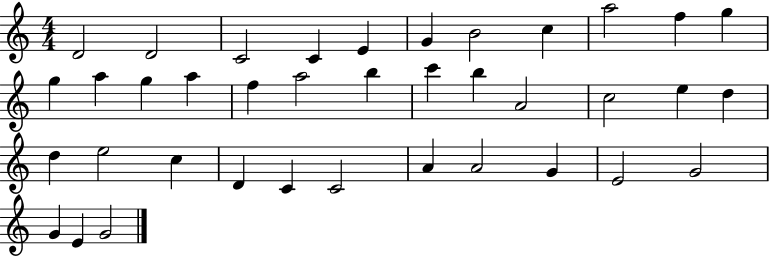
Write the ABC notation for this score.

X:1
T:
M:4/4
L:1/8
K:C
D4 D4 | C4 C2 E2 | G2 B4 c2 | a4 f2 g2 |
g2 a2 g2 a2 | f2 a4 b2 | c'2 b2 A4 | c4 e2 d2 |
d2 e4 c2 | D2 C2 C4 | A2 A4 G2 | E4 G4 |
G2 E2 G4 |]